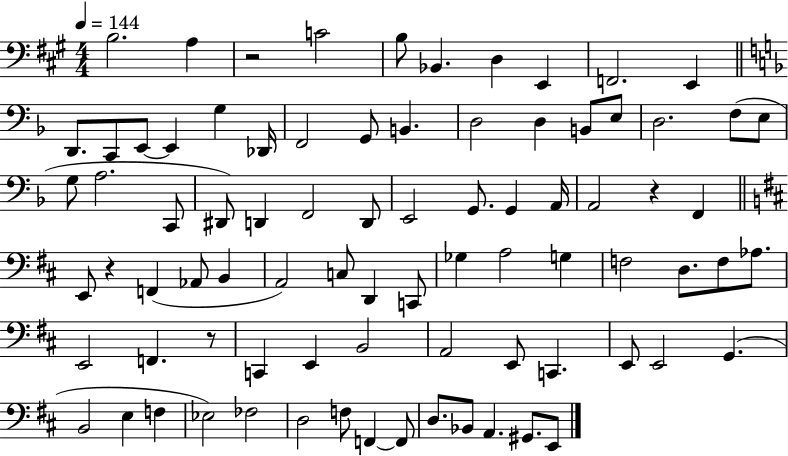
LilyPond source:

{
  \clef bass
  \numericTimeSignature
  \time 4/4
  \key a \major
  \tempo 4 = 144
  b2. a4 | r2 c'2 | b8 bes,4. d4 e,4 | f,2. e,4 | \break \bar "||" \break \key d \minor d,8. c,8 e,8~ e,4 g4 des,16 | f,2 g,8 b,4. | d2 d4 b,8 e8 | d2. f8( e8 | \break g8 a2. c,8 | dis,8) d,4 f,2 d,8 | e,2 g,8. g,4 a,16 | a,2 r4 f,4 | \break \bar "||" \break \key d \major e,8 r4 f,4( aes,8 b,4 | a,2) c8 d,4 c,8 | ges4 a2 g4 | f2 d8. f8 aes8. | \break e,2 f,4. r8 | c,4 e,4 b,2 | a,2 e,8 c,4. | e,8 e,2 g,4.( | \break b,2 e4 f4 | ees2) fes2 | d2 f8 f,4~ f,8 | d8. bes,8 a,4. gis,8. e,8 | \break \bar "|."
}